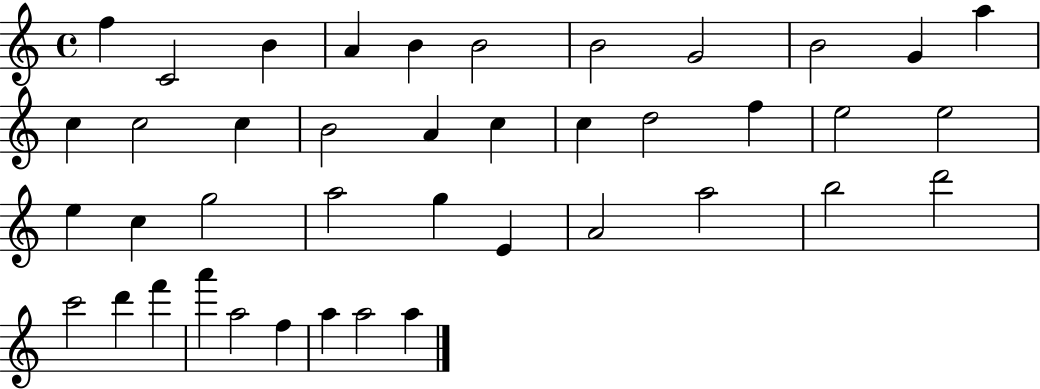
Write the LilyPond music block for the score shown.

{
  \clef treble
  \time 4/4
  \defaultTimeSignature
  \key c \major
  f''4 c'2 b'4 | a'4 b'4 b'2 | b'2 g'2 | b'2 g'4 a''4 | \break c''4 c''2 c''4 | b'2 a'4 c''4 | c''4 d''2 f''4 | e''2 e''2 | \break e''4 c''4 g''2 | a''2 g''4 e'4 | a'2 a''2 | b''2 d'''2 | \break c'''2 d'''4 f'''4 | a'''4 a''2 f''4 | a''4 a''2 a''4 | \bar "|."
}